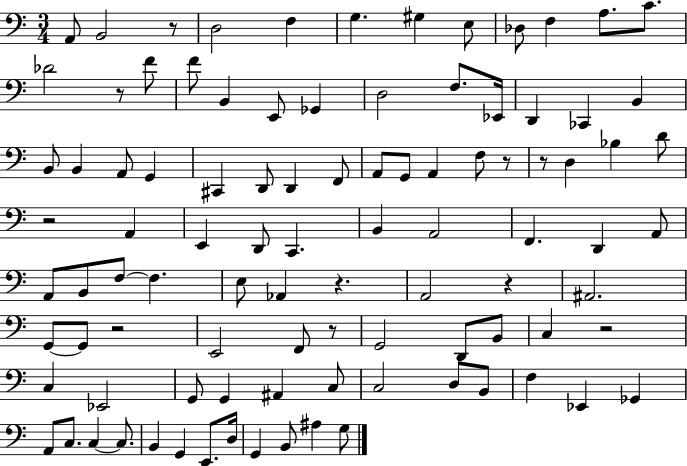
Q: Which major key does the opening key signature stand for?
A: C major